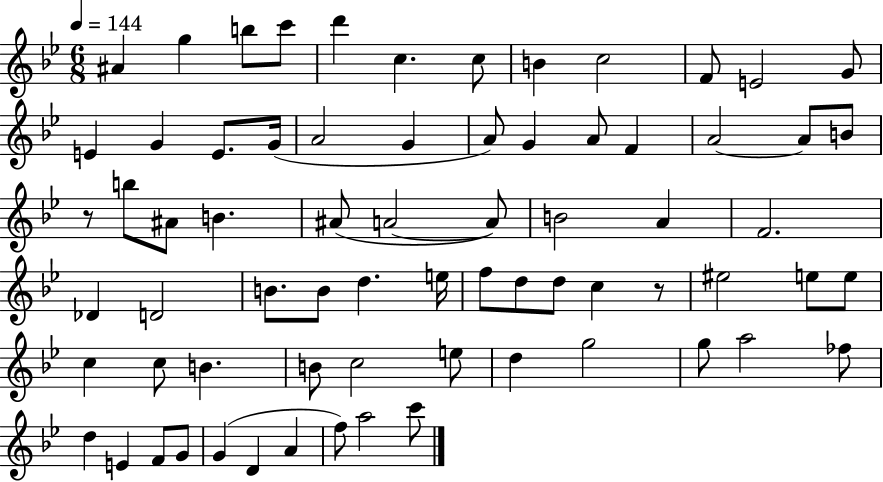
{
  \clef treble
  \numericTimeSignature
  \time 6/8
  \key bes \major
  \tempo 4 = 144
  ais'4 g''4 b''8 c'''8 | d'''4 c''4. c''8 | b'4 c''2 | f'8 e'2 g'8 | \break e'4 g'4 e'8. g'16( | a'2 g'4 | a'8) g'4 a'8 f'4 | a'2~ a'8 b'8 | \break r8 b''8 ais'8 b'4. | ais'8( a'2~ a'8) | b'2 a'4 | f'2. | \break des'4 d'2 | b'8. b'8 d''4. e''16 | f''8 d''8 d''8 c''4 r8 | eis''2 e''8 e''8 | \break c''4 c''8 b'4. | b'8 c''2 e''8 | d''4 g''2 | g''8 a''2 fes''8 | \break d''4 e'4 f'8 g'8 | g'4( d'4 a'4 | f''8) a''2 c'''8 | \bar "|."
}